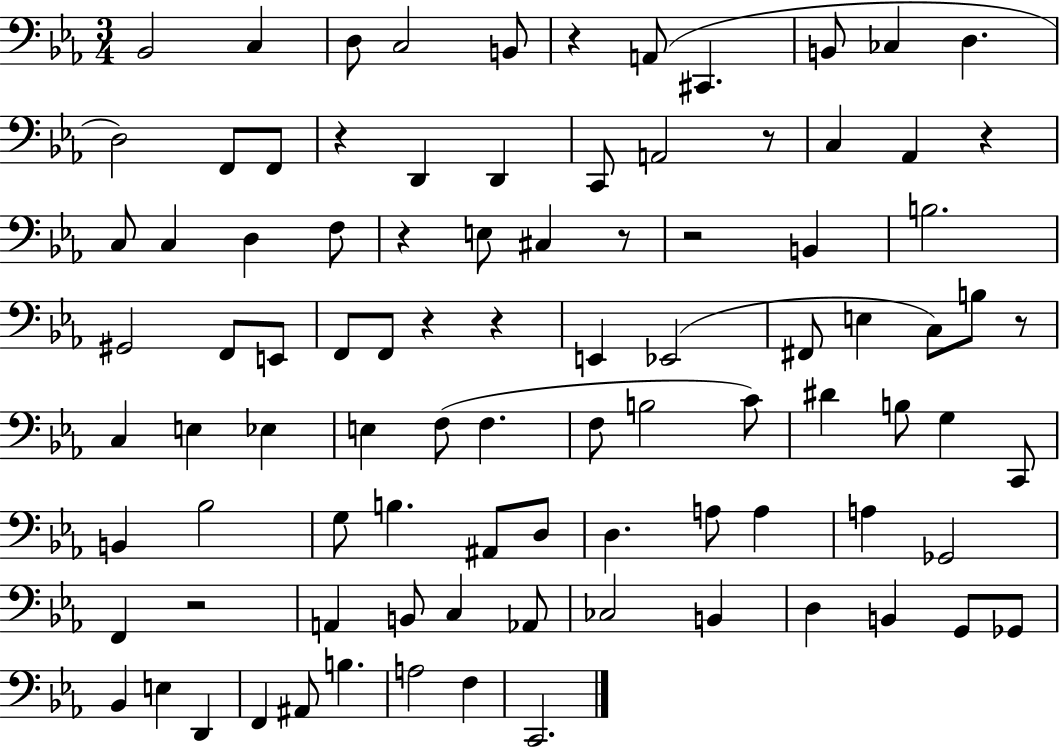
{
  \clef bass
  \numericTimeSignature
  \time 3/4
  \key ees \major
  bes,2 c4 | d8 c2 b,8 | r4 a,8( cis,4. | b,8 ces4 d4. | \break d2) f,8 f,8 | r4 d,4 d,4 | c,8 a,2 r8 | c4 aes,4 r4 | \break c8 c4 d4 f8 | r4 e8 cis4 r8 | r2 b,4 | b2. | \break gis,2 f,8 e,8 | f,8 f,8 r4 r4 | e,4 ees,2( | fis,8 e4 c8) b8 r8 | \break c4 e4 ees4 | e4 f8( f4. | f8 b2 c'8) | dis'4 b8 g4 c,8 | \break b,4 bes2 | g8 b4. ais,8 d8 | d4. a8 a4 | a4 ges,2 | \break f,4 r2 | a,4 b,8 c4 aes,8 | ces2 b,4 | d4 b,4 g,8 ges,8 | \break bes,4 e4 d,4 | f,4 ais,8 b4. | a2 f4 | c,2. | \break \bar "|."
}